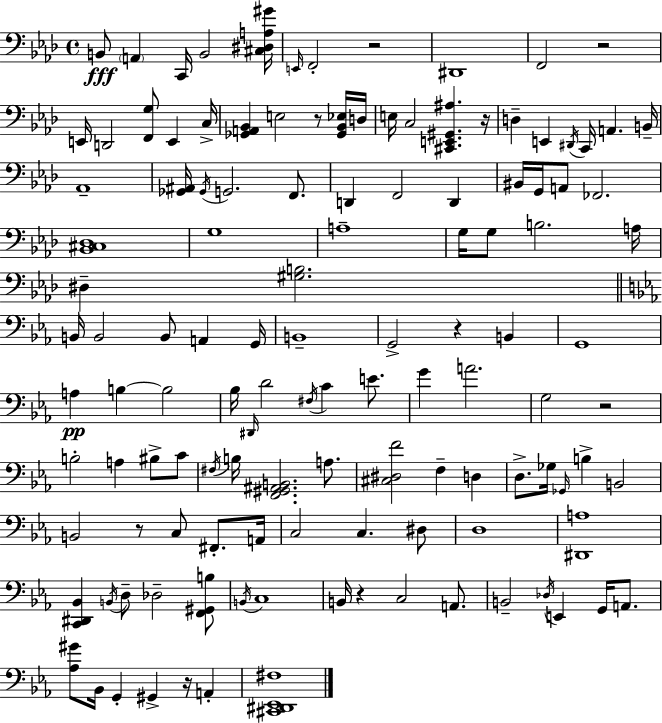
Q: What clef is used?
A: bass